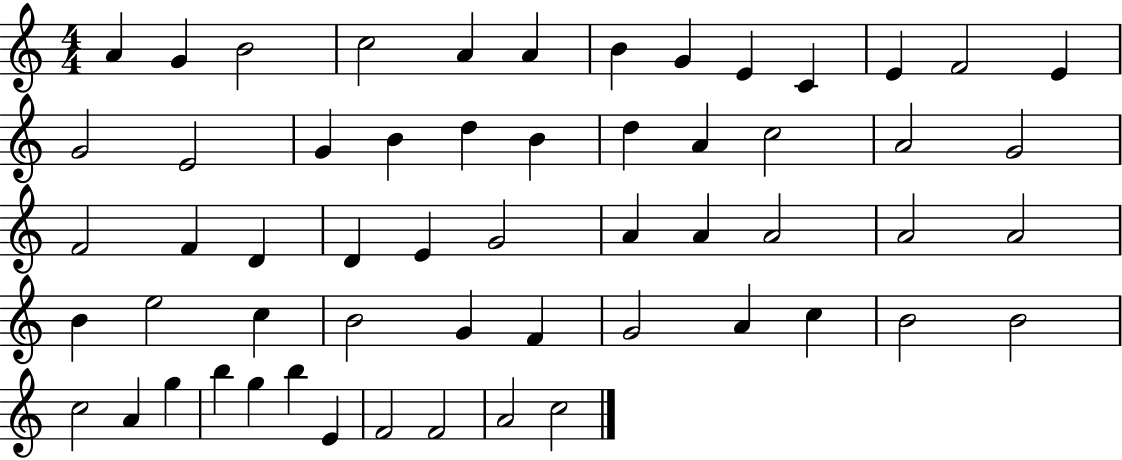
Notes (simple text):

A4/q G4/q B4/h C5/h A4/q A4/q B4/q G4/q E4/q C4/q E4/q F4/h E4/q G4/h E4/h G4/q B4/q D5/q B4/q D5/q A4/q C5/h A4/h G4/h F4/h F4/q D4/q D4/q E4/q G4/h A4/q A4/q A4/h A4/h A4/h B4/q E5/h C5/q B4/h G4/q F4/q G4/h A4/q C5/q B4/h B4/h C5/h A4/q G5/q B5/q G5/q B5/q E4/q F4/h F4/h A4/h C5/h